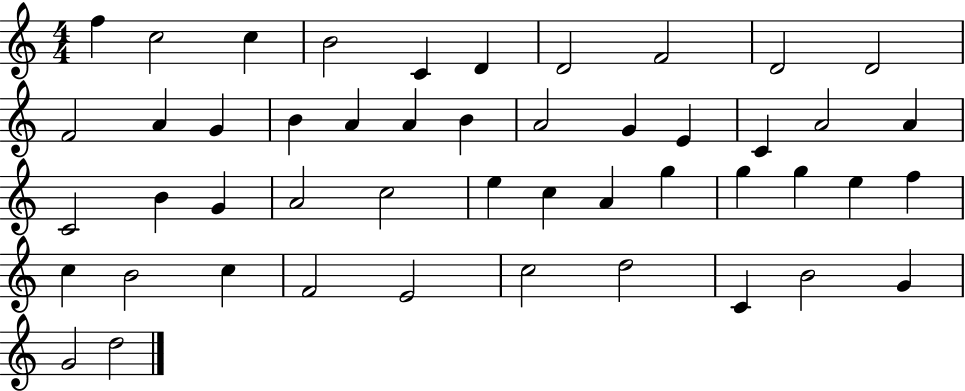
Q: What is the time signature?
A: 4/4